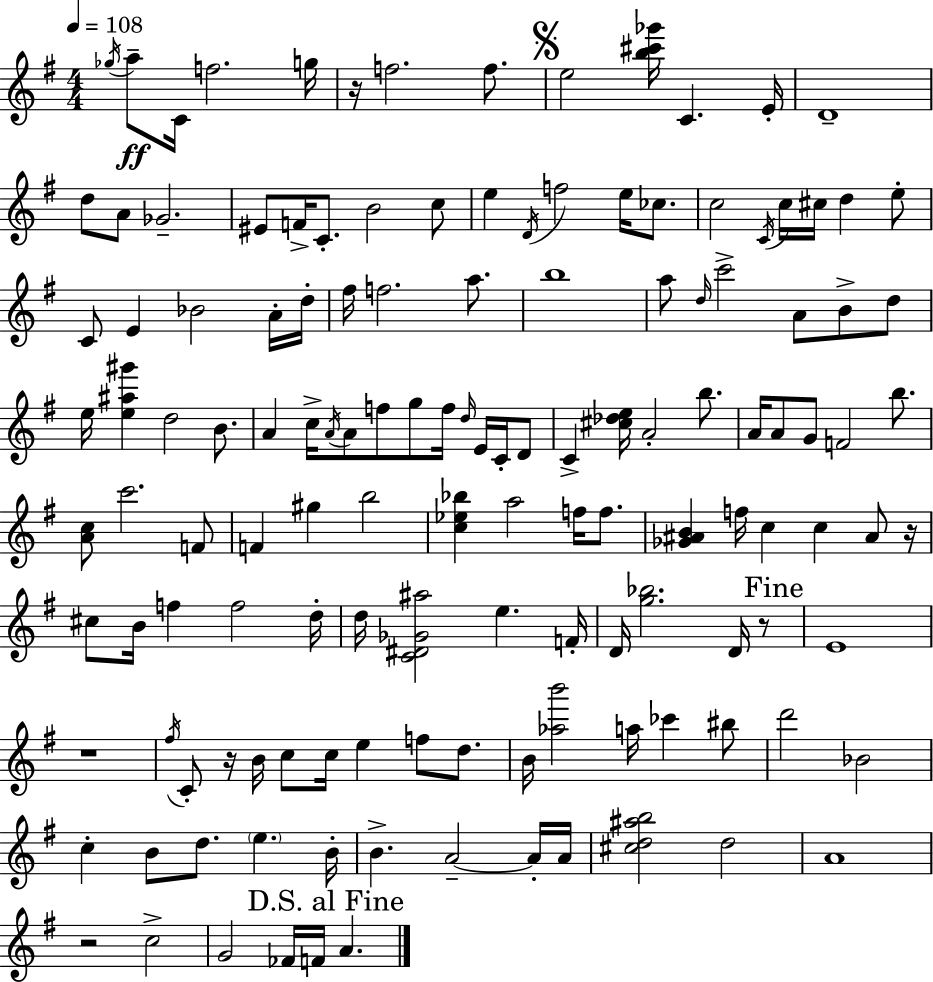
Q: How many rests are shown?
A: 6